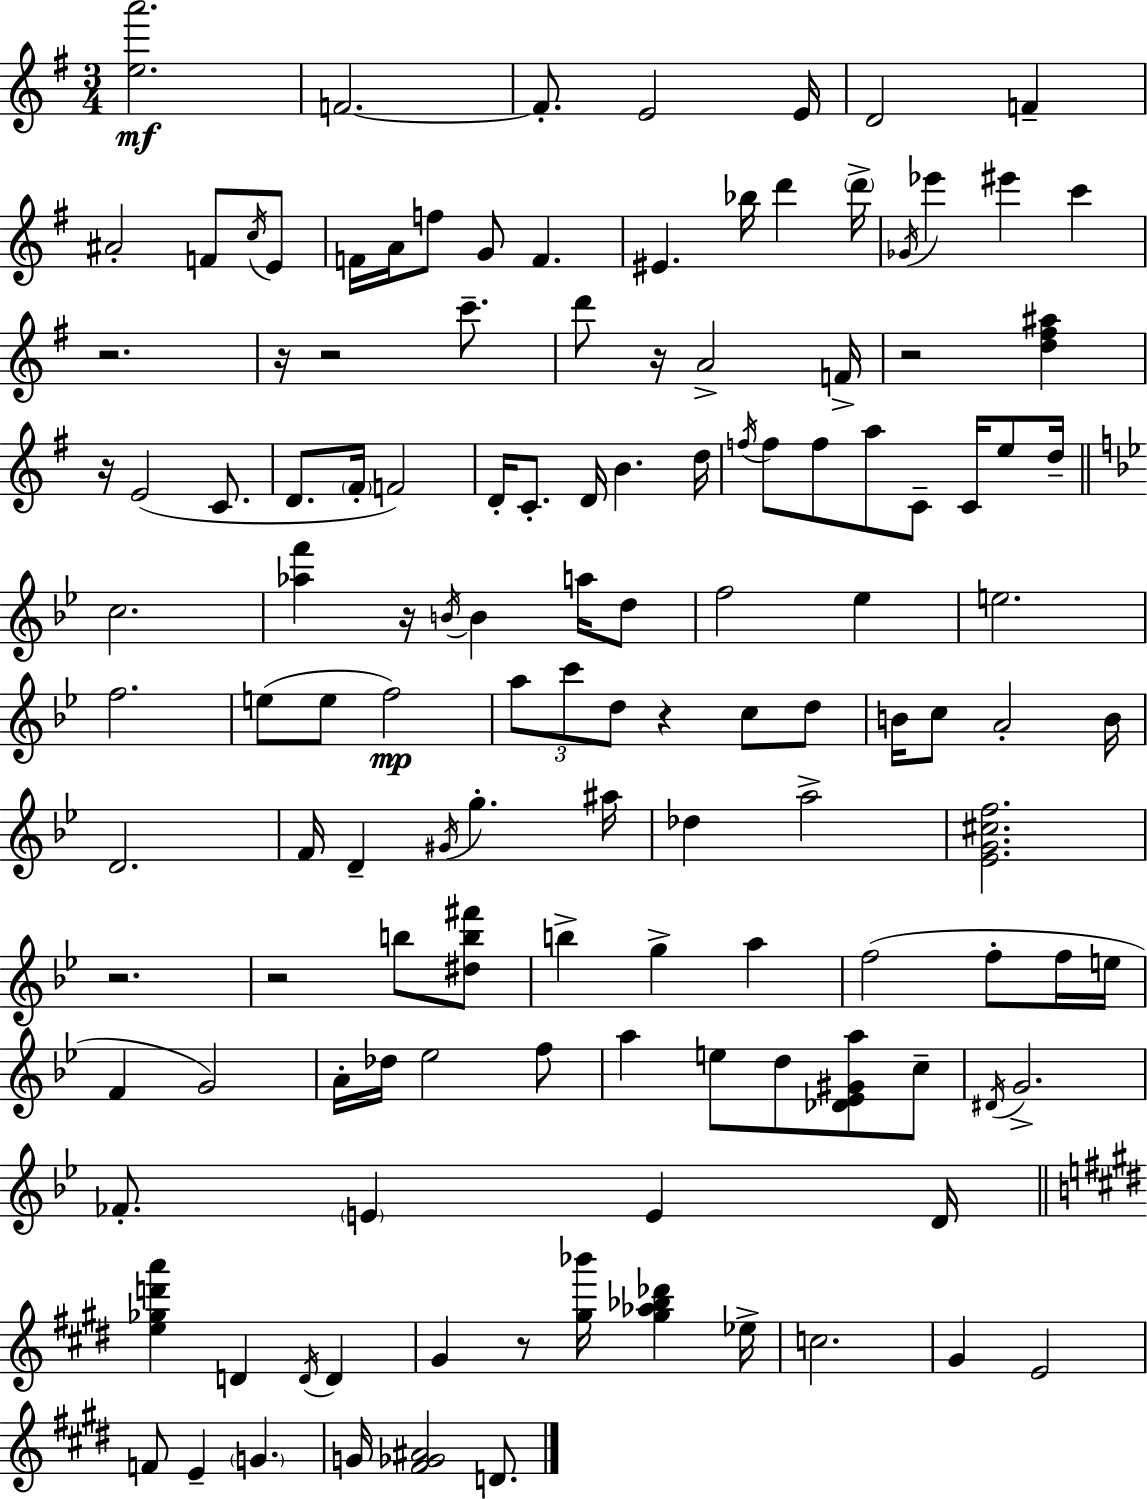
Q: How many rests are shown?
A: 11